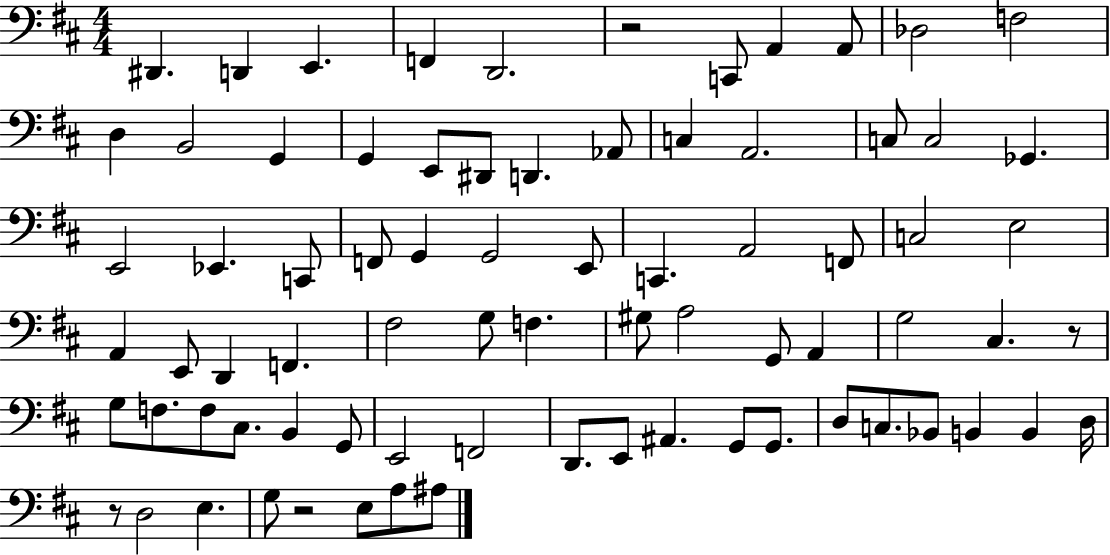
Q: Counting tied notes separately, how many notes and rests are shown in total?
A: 77